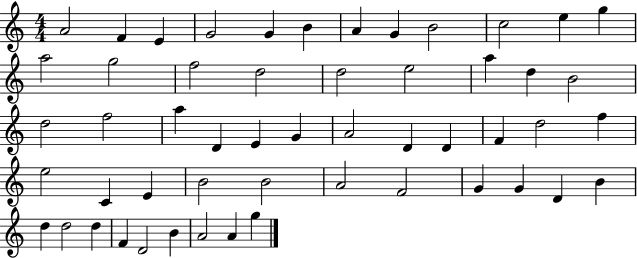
X:1
T:
M:4/4
L:1/8
K:C
A4 F2 E2 | G4 G2 B2 | A2 G2 B4 | c4 e2 g2 |
a4 g4 | f4 d4 | d4 e4 | a2 d2 B4 |
d4 f4 | a2 D2 E2 G2 | A4 D2 D2 | F2 d4 f2 |
e4 C2 E2 | B4 B4 | A4 F4 | G2 G2 D2 B2 |
d2 d4 d2 | F2 D4 B2 | A4 A2 g2 |]